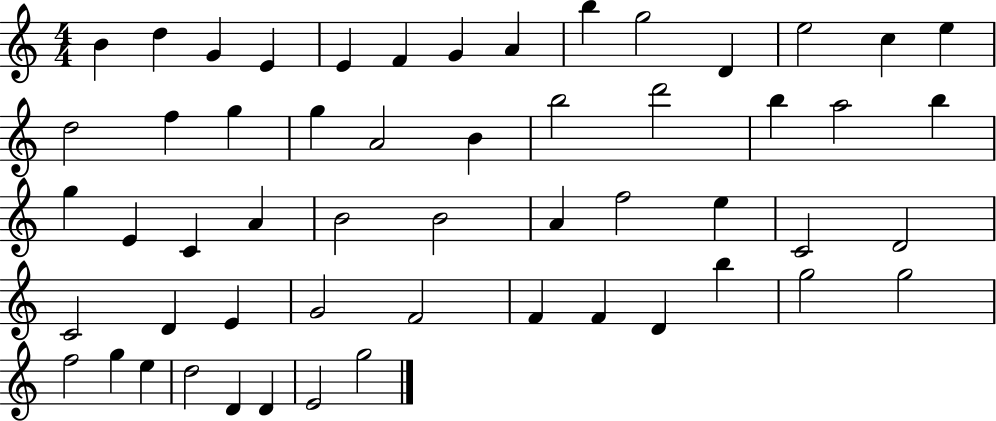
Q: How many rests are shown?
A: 0